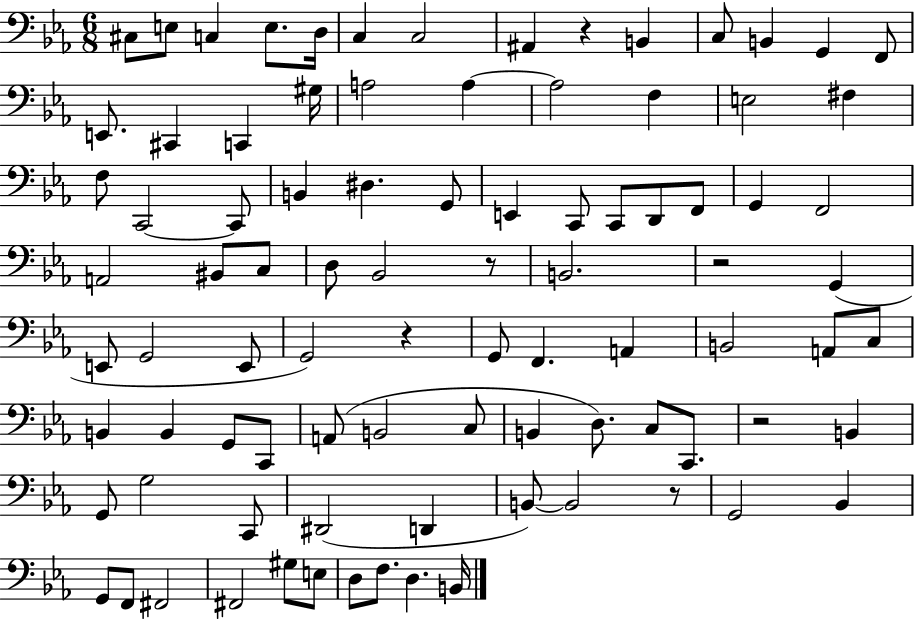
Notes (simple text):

C#3/e E3/e C3/q E3/e. D3/s C3/q C3/h A#2/q R/q B2/q C3/e B2/q G2/q F2/e E2/e. C#2/q C2/q G#3/s A3/h A3/q A3/h F3/q E3/h F#3/q F3/e C2/h C2/e B2/q D#3/q. G2/e E2/q C2/e C2/e D2/e F2/e G2/q F2/h A2/h B#2/e C3/e D3/e Bb2/h R/e B2/h. R/h G2/q E2/e G2/h E2/e G2/h R/q G2/e F2/q. A2/q B2/h A2/e C3/e B2/q B2/q G2/e C2/e A2/e B2/h C3/e B2/q D3/e. C3/e C2/e. R/h B2/q G2/e G3/h C2/e D#2/h D2/q B2/e B2/h R/e G2/h Bb2/q G2/e F2/e F#2/h F#2/h G#3/e E3/e D3/e F3/e. D3/q. B2/s